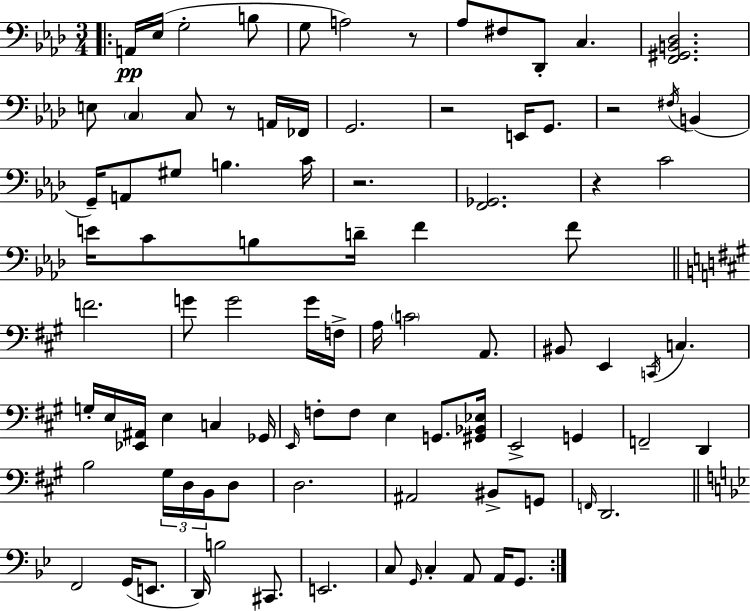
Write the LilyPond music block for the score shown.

{
  \clef bass
  \numericTimeSignature
  \time 3/4
  \key aes \major
  \repeat volta 2 { \bar ".|:" a,16\pp ees16( g2-. b8 | g8 a2) r8 | aes8 fis8 des,8-. c4. | <f, gis, b, des>2. | \break e8 \parenthesize c4 c8 r8 a,16 fes,16 | g,2. | r2 e,16 g,8. | r2 \acciaccatura { fis16 }( b,4 | \break g,16--) a,8 gis8 b4. c'16 | r2. | <f, ges,>2. | r4 c'2 | \break e'16 c'8 b8 d'16-- f'4 f'8 | \bar "||" \break \key a \major f'2. | g'8 g'2 g'16 f16-> | a16 \parenthesize c'2 a,8. | bis,8 e,4 \acciaccatura { c,16 } c4. | \break g16-. e16 <ees, ais,>16 e4 c4 ges,16 | \grace { e,16 } f8-. f8 e4 g,8. <gis, bes, ees>16 | e,2-> g,4 | f,2-- d,4 | \break b2 \tuplet 3/2 { gis16 d16 b,16 } d8 | d2. | ais,2 bis,8-> g,8 | \grace { f,16 } d,2. | \break \bar "||" \break \key g \minor f,2 g,16( e,8. | d,16) b2 cis,8. | e,2. | c8 \grace { g,16 } c4-. a,8 a,16 g,8. | \break }
}